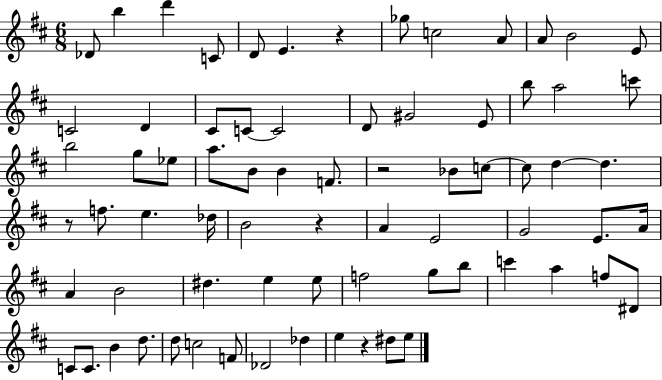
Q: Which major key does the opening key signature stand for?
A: D major